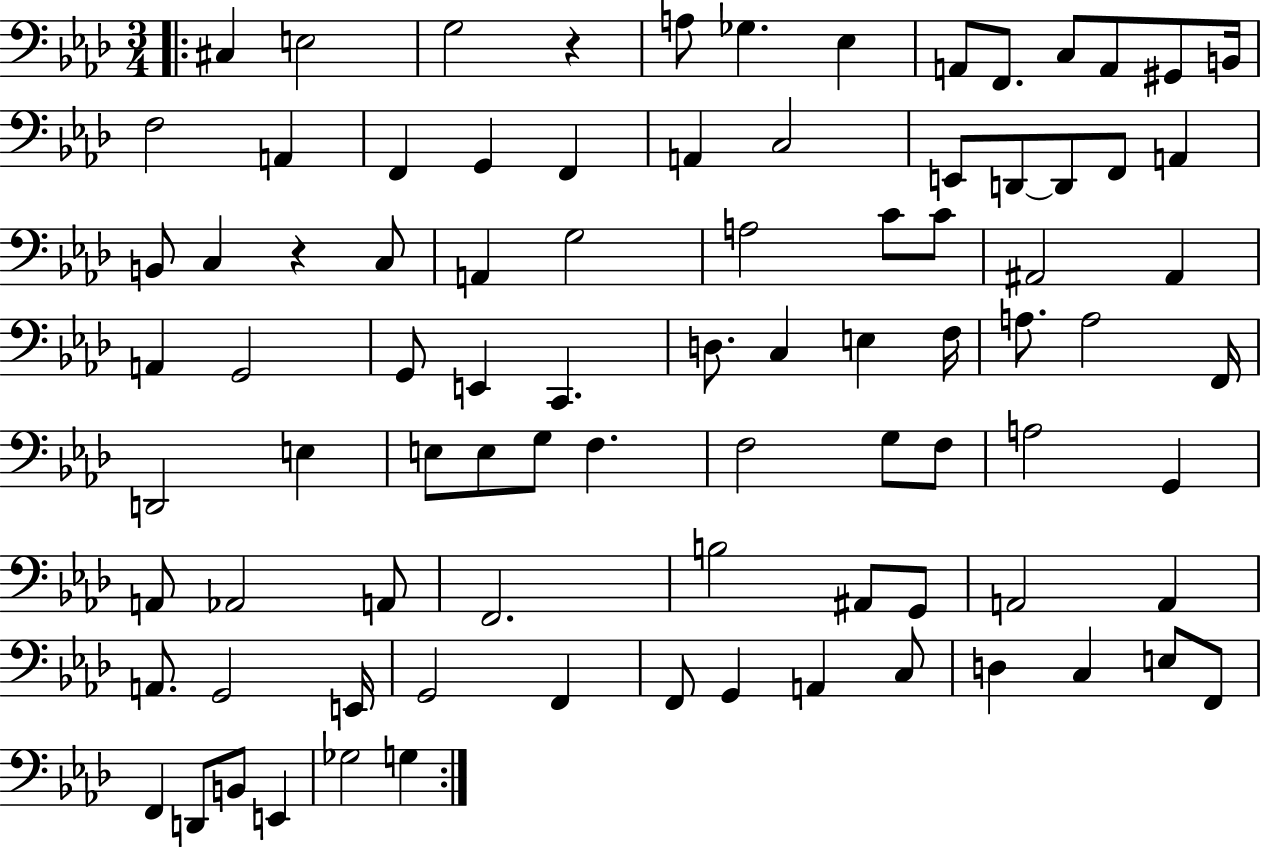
C#3/q E3/h G3/h R/q A3/e Gb3/q. Eb3/q A2/e F2/e. C3/e A2/e G#2/e B2/s F3/h A2/q F2/q G2/q F2/q A2/q C3/h E2/e D2/e D2/e F2/e A2/q B2/e C3/q R/q C3/e A2/q G3/h A3/h C4/e C4/e A#2/h A#2/q A2/q G2/h G2/e E2/q C2/q. D3/e. C3/q E3/q F3/s A3/e. A3/h F2/s D2/h E3/q E3/e E3/e G3/e F3/q. F3/h G3/e F3/e A3/h G2/q A2/e Ab2/h A2/e F2/h. B3/h A#2/e G2/e A2/h A2/q A2/e. G2/h E2/s G2/h F2/q F2/e G2/q A2/q C3/e D3/q C3/q E3/e F2/e F2/q D2/e B2/e E2/q Gb3/h G3/q